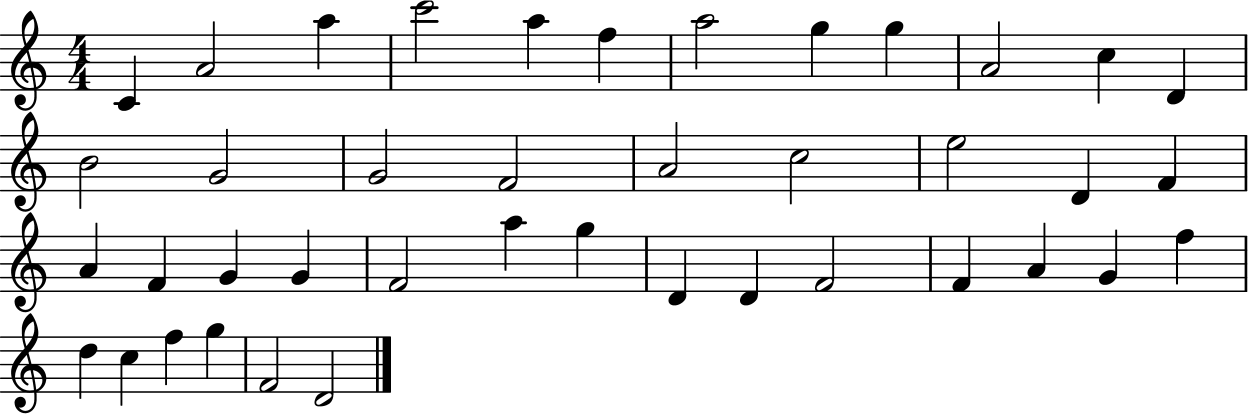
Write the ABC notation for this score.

X:1
T:
M:4/4
L:1/8
K:C
C2 A4 a2 | c'4 a2 f2 | a4 g2 g2 | A4 c2 D2 |
B4 G4 | G4 F4 | A4 c4 | e4 D2 F2 |
A2 F2 G2 G2 | F4 a2 g2 | D2 D2 F4 | F2 A2 G2 f2 |
d2 c2 f2 g2 | F4 D4 |]